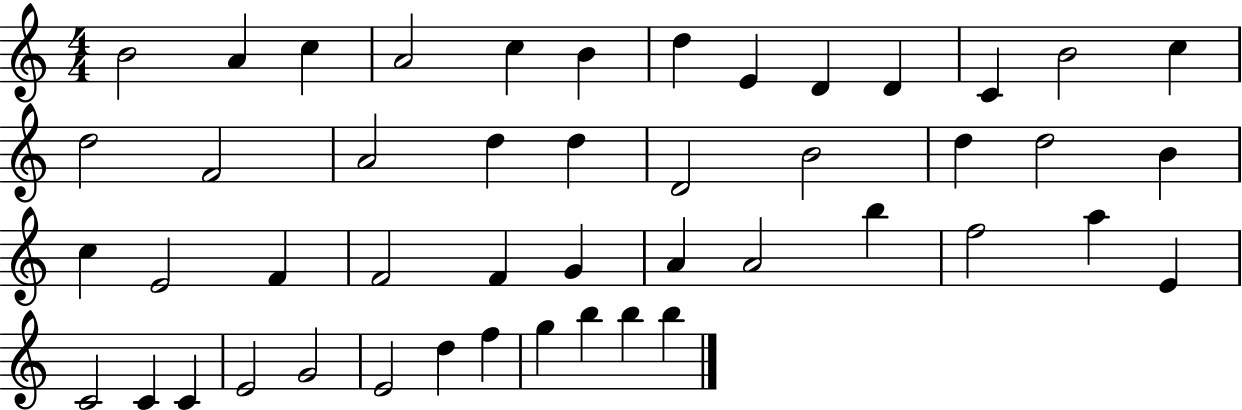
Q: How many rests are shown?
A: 0